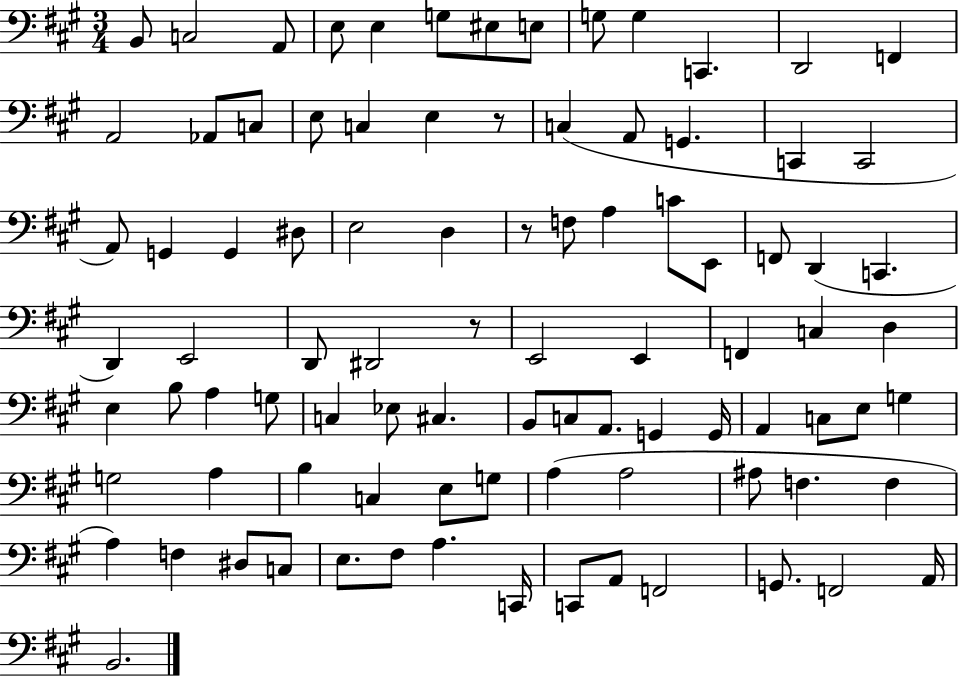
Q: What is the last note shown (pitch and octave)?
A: B2